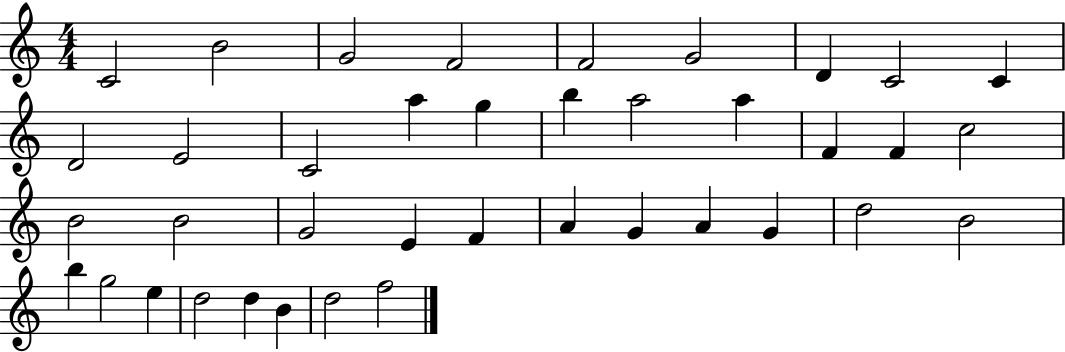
C4/h B4/h G4/h F4/h F4/h G4/h D4/q C4/h C4/q D4/h E4/h C4/h A5/q G5/q B5/q A5/h A5/q F4/q F4/q C5/h B4/h B4/h G4/h E4/q F4/q A4/q G4/q A4/q G4/q D5/h B4/h B5/q G5/h E5/q D5/h D5/q B4/q D5/h F5/h